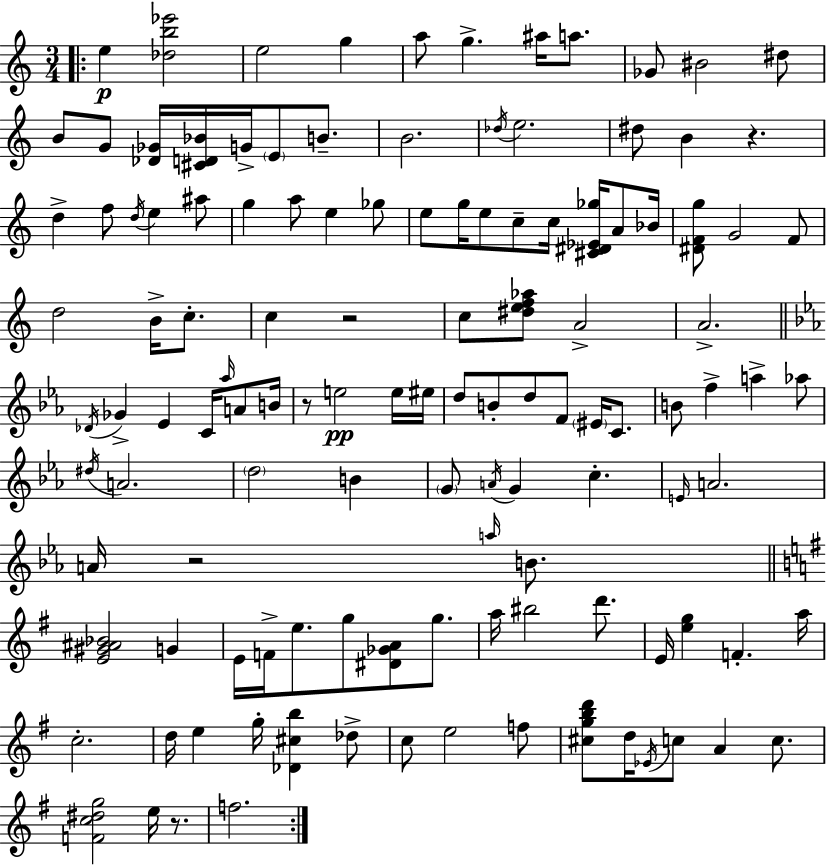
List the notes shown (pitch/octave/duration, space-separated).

E5/q [Db5,B5,Eb6]/h E5/h G5/q A5/e G5/q. A#5/s A5/e. Gb4/e B#4/h D#5/e B4/e G4/e [Db4,Gb4]/s [C#4,D4,Bb4]/s G4/s E4/e B4/e. B4/h. {Db5/s} E5/h. D#5/e B4/q R/q. D5/q F5/e {D5/s} E5/q A#5/e G5/q A5/e E5/q Gb5/e E5/e G5/s E5/e C5/e C5/s [C#4,D#4,Eb4,Gb5]/s A4/e Bb4/s [D#4,F4,G5]/e G4/h F4/e D5/h B4/s C5/e. C5/q R/h C5/e [D#5,E5,F5,Ab5]/e A4/h A4/h. {Db4/s} Gb4/q Eb4/q C4/s {Ab5/s} A4/e B4/s R/e E5/h E5/s E#5/s D5/e B4/e D5/e F4/e E#4/s C4/e. B4/e F5/q A5/q Ab5/e {D#5/s} A4/h. D5/h B4/q G4/e {A4/s} G4/q C5/q. {E4/s} A4/h. A4/s R/h {A5/s} B4/e. [E4,G#4,A#4,Bb4]/h G4/q E4/s F4/s E5/e. G5/e [D#4,Gb4,A4]/e G5/e. A5/s B#5/h D6/e. E4/s [E5,G5]/q F4/q. A5/s C5/h. D5/s E5/q G5/s [Db4,C#5,B5]/q Db5/e C5/e E5/h F5/e [C#5,G5,B5,D6]/e D5/s {Eb4/s} C5/e A4/q C5/e. [F4,C5,D#5,G5]/h E5/s R/e. F5/h.